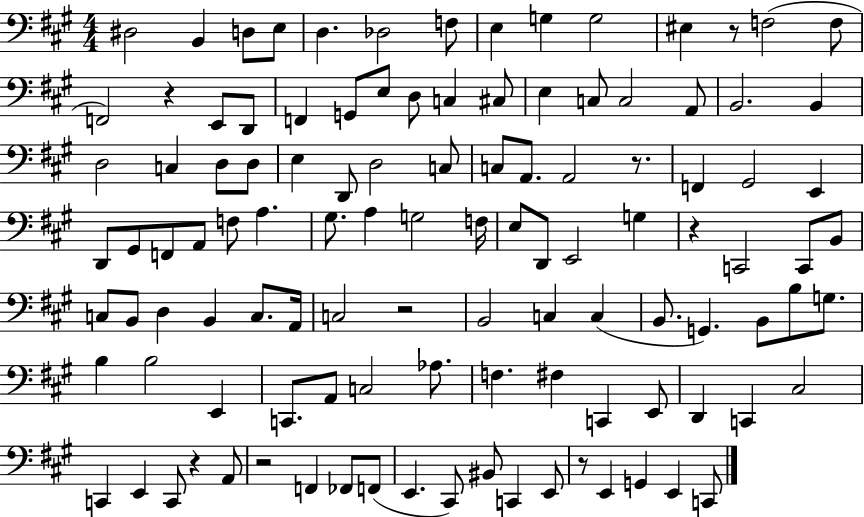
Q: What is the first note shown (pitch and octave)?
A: D#3